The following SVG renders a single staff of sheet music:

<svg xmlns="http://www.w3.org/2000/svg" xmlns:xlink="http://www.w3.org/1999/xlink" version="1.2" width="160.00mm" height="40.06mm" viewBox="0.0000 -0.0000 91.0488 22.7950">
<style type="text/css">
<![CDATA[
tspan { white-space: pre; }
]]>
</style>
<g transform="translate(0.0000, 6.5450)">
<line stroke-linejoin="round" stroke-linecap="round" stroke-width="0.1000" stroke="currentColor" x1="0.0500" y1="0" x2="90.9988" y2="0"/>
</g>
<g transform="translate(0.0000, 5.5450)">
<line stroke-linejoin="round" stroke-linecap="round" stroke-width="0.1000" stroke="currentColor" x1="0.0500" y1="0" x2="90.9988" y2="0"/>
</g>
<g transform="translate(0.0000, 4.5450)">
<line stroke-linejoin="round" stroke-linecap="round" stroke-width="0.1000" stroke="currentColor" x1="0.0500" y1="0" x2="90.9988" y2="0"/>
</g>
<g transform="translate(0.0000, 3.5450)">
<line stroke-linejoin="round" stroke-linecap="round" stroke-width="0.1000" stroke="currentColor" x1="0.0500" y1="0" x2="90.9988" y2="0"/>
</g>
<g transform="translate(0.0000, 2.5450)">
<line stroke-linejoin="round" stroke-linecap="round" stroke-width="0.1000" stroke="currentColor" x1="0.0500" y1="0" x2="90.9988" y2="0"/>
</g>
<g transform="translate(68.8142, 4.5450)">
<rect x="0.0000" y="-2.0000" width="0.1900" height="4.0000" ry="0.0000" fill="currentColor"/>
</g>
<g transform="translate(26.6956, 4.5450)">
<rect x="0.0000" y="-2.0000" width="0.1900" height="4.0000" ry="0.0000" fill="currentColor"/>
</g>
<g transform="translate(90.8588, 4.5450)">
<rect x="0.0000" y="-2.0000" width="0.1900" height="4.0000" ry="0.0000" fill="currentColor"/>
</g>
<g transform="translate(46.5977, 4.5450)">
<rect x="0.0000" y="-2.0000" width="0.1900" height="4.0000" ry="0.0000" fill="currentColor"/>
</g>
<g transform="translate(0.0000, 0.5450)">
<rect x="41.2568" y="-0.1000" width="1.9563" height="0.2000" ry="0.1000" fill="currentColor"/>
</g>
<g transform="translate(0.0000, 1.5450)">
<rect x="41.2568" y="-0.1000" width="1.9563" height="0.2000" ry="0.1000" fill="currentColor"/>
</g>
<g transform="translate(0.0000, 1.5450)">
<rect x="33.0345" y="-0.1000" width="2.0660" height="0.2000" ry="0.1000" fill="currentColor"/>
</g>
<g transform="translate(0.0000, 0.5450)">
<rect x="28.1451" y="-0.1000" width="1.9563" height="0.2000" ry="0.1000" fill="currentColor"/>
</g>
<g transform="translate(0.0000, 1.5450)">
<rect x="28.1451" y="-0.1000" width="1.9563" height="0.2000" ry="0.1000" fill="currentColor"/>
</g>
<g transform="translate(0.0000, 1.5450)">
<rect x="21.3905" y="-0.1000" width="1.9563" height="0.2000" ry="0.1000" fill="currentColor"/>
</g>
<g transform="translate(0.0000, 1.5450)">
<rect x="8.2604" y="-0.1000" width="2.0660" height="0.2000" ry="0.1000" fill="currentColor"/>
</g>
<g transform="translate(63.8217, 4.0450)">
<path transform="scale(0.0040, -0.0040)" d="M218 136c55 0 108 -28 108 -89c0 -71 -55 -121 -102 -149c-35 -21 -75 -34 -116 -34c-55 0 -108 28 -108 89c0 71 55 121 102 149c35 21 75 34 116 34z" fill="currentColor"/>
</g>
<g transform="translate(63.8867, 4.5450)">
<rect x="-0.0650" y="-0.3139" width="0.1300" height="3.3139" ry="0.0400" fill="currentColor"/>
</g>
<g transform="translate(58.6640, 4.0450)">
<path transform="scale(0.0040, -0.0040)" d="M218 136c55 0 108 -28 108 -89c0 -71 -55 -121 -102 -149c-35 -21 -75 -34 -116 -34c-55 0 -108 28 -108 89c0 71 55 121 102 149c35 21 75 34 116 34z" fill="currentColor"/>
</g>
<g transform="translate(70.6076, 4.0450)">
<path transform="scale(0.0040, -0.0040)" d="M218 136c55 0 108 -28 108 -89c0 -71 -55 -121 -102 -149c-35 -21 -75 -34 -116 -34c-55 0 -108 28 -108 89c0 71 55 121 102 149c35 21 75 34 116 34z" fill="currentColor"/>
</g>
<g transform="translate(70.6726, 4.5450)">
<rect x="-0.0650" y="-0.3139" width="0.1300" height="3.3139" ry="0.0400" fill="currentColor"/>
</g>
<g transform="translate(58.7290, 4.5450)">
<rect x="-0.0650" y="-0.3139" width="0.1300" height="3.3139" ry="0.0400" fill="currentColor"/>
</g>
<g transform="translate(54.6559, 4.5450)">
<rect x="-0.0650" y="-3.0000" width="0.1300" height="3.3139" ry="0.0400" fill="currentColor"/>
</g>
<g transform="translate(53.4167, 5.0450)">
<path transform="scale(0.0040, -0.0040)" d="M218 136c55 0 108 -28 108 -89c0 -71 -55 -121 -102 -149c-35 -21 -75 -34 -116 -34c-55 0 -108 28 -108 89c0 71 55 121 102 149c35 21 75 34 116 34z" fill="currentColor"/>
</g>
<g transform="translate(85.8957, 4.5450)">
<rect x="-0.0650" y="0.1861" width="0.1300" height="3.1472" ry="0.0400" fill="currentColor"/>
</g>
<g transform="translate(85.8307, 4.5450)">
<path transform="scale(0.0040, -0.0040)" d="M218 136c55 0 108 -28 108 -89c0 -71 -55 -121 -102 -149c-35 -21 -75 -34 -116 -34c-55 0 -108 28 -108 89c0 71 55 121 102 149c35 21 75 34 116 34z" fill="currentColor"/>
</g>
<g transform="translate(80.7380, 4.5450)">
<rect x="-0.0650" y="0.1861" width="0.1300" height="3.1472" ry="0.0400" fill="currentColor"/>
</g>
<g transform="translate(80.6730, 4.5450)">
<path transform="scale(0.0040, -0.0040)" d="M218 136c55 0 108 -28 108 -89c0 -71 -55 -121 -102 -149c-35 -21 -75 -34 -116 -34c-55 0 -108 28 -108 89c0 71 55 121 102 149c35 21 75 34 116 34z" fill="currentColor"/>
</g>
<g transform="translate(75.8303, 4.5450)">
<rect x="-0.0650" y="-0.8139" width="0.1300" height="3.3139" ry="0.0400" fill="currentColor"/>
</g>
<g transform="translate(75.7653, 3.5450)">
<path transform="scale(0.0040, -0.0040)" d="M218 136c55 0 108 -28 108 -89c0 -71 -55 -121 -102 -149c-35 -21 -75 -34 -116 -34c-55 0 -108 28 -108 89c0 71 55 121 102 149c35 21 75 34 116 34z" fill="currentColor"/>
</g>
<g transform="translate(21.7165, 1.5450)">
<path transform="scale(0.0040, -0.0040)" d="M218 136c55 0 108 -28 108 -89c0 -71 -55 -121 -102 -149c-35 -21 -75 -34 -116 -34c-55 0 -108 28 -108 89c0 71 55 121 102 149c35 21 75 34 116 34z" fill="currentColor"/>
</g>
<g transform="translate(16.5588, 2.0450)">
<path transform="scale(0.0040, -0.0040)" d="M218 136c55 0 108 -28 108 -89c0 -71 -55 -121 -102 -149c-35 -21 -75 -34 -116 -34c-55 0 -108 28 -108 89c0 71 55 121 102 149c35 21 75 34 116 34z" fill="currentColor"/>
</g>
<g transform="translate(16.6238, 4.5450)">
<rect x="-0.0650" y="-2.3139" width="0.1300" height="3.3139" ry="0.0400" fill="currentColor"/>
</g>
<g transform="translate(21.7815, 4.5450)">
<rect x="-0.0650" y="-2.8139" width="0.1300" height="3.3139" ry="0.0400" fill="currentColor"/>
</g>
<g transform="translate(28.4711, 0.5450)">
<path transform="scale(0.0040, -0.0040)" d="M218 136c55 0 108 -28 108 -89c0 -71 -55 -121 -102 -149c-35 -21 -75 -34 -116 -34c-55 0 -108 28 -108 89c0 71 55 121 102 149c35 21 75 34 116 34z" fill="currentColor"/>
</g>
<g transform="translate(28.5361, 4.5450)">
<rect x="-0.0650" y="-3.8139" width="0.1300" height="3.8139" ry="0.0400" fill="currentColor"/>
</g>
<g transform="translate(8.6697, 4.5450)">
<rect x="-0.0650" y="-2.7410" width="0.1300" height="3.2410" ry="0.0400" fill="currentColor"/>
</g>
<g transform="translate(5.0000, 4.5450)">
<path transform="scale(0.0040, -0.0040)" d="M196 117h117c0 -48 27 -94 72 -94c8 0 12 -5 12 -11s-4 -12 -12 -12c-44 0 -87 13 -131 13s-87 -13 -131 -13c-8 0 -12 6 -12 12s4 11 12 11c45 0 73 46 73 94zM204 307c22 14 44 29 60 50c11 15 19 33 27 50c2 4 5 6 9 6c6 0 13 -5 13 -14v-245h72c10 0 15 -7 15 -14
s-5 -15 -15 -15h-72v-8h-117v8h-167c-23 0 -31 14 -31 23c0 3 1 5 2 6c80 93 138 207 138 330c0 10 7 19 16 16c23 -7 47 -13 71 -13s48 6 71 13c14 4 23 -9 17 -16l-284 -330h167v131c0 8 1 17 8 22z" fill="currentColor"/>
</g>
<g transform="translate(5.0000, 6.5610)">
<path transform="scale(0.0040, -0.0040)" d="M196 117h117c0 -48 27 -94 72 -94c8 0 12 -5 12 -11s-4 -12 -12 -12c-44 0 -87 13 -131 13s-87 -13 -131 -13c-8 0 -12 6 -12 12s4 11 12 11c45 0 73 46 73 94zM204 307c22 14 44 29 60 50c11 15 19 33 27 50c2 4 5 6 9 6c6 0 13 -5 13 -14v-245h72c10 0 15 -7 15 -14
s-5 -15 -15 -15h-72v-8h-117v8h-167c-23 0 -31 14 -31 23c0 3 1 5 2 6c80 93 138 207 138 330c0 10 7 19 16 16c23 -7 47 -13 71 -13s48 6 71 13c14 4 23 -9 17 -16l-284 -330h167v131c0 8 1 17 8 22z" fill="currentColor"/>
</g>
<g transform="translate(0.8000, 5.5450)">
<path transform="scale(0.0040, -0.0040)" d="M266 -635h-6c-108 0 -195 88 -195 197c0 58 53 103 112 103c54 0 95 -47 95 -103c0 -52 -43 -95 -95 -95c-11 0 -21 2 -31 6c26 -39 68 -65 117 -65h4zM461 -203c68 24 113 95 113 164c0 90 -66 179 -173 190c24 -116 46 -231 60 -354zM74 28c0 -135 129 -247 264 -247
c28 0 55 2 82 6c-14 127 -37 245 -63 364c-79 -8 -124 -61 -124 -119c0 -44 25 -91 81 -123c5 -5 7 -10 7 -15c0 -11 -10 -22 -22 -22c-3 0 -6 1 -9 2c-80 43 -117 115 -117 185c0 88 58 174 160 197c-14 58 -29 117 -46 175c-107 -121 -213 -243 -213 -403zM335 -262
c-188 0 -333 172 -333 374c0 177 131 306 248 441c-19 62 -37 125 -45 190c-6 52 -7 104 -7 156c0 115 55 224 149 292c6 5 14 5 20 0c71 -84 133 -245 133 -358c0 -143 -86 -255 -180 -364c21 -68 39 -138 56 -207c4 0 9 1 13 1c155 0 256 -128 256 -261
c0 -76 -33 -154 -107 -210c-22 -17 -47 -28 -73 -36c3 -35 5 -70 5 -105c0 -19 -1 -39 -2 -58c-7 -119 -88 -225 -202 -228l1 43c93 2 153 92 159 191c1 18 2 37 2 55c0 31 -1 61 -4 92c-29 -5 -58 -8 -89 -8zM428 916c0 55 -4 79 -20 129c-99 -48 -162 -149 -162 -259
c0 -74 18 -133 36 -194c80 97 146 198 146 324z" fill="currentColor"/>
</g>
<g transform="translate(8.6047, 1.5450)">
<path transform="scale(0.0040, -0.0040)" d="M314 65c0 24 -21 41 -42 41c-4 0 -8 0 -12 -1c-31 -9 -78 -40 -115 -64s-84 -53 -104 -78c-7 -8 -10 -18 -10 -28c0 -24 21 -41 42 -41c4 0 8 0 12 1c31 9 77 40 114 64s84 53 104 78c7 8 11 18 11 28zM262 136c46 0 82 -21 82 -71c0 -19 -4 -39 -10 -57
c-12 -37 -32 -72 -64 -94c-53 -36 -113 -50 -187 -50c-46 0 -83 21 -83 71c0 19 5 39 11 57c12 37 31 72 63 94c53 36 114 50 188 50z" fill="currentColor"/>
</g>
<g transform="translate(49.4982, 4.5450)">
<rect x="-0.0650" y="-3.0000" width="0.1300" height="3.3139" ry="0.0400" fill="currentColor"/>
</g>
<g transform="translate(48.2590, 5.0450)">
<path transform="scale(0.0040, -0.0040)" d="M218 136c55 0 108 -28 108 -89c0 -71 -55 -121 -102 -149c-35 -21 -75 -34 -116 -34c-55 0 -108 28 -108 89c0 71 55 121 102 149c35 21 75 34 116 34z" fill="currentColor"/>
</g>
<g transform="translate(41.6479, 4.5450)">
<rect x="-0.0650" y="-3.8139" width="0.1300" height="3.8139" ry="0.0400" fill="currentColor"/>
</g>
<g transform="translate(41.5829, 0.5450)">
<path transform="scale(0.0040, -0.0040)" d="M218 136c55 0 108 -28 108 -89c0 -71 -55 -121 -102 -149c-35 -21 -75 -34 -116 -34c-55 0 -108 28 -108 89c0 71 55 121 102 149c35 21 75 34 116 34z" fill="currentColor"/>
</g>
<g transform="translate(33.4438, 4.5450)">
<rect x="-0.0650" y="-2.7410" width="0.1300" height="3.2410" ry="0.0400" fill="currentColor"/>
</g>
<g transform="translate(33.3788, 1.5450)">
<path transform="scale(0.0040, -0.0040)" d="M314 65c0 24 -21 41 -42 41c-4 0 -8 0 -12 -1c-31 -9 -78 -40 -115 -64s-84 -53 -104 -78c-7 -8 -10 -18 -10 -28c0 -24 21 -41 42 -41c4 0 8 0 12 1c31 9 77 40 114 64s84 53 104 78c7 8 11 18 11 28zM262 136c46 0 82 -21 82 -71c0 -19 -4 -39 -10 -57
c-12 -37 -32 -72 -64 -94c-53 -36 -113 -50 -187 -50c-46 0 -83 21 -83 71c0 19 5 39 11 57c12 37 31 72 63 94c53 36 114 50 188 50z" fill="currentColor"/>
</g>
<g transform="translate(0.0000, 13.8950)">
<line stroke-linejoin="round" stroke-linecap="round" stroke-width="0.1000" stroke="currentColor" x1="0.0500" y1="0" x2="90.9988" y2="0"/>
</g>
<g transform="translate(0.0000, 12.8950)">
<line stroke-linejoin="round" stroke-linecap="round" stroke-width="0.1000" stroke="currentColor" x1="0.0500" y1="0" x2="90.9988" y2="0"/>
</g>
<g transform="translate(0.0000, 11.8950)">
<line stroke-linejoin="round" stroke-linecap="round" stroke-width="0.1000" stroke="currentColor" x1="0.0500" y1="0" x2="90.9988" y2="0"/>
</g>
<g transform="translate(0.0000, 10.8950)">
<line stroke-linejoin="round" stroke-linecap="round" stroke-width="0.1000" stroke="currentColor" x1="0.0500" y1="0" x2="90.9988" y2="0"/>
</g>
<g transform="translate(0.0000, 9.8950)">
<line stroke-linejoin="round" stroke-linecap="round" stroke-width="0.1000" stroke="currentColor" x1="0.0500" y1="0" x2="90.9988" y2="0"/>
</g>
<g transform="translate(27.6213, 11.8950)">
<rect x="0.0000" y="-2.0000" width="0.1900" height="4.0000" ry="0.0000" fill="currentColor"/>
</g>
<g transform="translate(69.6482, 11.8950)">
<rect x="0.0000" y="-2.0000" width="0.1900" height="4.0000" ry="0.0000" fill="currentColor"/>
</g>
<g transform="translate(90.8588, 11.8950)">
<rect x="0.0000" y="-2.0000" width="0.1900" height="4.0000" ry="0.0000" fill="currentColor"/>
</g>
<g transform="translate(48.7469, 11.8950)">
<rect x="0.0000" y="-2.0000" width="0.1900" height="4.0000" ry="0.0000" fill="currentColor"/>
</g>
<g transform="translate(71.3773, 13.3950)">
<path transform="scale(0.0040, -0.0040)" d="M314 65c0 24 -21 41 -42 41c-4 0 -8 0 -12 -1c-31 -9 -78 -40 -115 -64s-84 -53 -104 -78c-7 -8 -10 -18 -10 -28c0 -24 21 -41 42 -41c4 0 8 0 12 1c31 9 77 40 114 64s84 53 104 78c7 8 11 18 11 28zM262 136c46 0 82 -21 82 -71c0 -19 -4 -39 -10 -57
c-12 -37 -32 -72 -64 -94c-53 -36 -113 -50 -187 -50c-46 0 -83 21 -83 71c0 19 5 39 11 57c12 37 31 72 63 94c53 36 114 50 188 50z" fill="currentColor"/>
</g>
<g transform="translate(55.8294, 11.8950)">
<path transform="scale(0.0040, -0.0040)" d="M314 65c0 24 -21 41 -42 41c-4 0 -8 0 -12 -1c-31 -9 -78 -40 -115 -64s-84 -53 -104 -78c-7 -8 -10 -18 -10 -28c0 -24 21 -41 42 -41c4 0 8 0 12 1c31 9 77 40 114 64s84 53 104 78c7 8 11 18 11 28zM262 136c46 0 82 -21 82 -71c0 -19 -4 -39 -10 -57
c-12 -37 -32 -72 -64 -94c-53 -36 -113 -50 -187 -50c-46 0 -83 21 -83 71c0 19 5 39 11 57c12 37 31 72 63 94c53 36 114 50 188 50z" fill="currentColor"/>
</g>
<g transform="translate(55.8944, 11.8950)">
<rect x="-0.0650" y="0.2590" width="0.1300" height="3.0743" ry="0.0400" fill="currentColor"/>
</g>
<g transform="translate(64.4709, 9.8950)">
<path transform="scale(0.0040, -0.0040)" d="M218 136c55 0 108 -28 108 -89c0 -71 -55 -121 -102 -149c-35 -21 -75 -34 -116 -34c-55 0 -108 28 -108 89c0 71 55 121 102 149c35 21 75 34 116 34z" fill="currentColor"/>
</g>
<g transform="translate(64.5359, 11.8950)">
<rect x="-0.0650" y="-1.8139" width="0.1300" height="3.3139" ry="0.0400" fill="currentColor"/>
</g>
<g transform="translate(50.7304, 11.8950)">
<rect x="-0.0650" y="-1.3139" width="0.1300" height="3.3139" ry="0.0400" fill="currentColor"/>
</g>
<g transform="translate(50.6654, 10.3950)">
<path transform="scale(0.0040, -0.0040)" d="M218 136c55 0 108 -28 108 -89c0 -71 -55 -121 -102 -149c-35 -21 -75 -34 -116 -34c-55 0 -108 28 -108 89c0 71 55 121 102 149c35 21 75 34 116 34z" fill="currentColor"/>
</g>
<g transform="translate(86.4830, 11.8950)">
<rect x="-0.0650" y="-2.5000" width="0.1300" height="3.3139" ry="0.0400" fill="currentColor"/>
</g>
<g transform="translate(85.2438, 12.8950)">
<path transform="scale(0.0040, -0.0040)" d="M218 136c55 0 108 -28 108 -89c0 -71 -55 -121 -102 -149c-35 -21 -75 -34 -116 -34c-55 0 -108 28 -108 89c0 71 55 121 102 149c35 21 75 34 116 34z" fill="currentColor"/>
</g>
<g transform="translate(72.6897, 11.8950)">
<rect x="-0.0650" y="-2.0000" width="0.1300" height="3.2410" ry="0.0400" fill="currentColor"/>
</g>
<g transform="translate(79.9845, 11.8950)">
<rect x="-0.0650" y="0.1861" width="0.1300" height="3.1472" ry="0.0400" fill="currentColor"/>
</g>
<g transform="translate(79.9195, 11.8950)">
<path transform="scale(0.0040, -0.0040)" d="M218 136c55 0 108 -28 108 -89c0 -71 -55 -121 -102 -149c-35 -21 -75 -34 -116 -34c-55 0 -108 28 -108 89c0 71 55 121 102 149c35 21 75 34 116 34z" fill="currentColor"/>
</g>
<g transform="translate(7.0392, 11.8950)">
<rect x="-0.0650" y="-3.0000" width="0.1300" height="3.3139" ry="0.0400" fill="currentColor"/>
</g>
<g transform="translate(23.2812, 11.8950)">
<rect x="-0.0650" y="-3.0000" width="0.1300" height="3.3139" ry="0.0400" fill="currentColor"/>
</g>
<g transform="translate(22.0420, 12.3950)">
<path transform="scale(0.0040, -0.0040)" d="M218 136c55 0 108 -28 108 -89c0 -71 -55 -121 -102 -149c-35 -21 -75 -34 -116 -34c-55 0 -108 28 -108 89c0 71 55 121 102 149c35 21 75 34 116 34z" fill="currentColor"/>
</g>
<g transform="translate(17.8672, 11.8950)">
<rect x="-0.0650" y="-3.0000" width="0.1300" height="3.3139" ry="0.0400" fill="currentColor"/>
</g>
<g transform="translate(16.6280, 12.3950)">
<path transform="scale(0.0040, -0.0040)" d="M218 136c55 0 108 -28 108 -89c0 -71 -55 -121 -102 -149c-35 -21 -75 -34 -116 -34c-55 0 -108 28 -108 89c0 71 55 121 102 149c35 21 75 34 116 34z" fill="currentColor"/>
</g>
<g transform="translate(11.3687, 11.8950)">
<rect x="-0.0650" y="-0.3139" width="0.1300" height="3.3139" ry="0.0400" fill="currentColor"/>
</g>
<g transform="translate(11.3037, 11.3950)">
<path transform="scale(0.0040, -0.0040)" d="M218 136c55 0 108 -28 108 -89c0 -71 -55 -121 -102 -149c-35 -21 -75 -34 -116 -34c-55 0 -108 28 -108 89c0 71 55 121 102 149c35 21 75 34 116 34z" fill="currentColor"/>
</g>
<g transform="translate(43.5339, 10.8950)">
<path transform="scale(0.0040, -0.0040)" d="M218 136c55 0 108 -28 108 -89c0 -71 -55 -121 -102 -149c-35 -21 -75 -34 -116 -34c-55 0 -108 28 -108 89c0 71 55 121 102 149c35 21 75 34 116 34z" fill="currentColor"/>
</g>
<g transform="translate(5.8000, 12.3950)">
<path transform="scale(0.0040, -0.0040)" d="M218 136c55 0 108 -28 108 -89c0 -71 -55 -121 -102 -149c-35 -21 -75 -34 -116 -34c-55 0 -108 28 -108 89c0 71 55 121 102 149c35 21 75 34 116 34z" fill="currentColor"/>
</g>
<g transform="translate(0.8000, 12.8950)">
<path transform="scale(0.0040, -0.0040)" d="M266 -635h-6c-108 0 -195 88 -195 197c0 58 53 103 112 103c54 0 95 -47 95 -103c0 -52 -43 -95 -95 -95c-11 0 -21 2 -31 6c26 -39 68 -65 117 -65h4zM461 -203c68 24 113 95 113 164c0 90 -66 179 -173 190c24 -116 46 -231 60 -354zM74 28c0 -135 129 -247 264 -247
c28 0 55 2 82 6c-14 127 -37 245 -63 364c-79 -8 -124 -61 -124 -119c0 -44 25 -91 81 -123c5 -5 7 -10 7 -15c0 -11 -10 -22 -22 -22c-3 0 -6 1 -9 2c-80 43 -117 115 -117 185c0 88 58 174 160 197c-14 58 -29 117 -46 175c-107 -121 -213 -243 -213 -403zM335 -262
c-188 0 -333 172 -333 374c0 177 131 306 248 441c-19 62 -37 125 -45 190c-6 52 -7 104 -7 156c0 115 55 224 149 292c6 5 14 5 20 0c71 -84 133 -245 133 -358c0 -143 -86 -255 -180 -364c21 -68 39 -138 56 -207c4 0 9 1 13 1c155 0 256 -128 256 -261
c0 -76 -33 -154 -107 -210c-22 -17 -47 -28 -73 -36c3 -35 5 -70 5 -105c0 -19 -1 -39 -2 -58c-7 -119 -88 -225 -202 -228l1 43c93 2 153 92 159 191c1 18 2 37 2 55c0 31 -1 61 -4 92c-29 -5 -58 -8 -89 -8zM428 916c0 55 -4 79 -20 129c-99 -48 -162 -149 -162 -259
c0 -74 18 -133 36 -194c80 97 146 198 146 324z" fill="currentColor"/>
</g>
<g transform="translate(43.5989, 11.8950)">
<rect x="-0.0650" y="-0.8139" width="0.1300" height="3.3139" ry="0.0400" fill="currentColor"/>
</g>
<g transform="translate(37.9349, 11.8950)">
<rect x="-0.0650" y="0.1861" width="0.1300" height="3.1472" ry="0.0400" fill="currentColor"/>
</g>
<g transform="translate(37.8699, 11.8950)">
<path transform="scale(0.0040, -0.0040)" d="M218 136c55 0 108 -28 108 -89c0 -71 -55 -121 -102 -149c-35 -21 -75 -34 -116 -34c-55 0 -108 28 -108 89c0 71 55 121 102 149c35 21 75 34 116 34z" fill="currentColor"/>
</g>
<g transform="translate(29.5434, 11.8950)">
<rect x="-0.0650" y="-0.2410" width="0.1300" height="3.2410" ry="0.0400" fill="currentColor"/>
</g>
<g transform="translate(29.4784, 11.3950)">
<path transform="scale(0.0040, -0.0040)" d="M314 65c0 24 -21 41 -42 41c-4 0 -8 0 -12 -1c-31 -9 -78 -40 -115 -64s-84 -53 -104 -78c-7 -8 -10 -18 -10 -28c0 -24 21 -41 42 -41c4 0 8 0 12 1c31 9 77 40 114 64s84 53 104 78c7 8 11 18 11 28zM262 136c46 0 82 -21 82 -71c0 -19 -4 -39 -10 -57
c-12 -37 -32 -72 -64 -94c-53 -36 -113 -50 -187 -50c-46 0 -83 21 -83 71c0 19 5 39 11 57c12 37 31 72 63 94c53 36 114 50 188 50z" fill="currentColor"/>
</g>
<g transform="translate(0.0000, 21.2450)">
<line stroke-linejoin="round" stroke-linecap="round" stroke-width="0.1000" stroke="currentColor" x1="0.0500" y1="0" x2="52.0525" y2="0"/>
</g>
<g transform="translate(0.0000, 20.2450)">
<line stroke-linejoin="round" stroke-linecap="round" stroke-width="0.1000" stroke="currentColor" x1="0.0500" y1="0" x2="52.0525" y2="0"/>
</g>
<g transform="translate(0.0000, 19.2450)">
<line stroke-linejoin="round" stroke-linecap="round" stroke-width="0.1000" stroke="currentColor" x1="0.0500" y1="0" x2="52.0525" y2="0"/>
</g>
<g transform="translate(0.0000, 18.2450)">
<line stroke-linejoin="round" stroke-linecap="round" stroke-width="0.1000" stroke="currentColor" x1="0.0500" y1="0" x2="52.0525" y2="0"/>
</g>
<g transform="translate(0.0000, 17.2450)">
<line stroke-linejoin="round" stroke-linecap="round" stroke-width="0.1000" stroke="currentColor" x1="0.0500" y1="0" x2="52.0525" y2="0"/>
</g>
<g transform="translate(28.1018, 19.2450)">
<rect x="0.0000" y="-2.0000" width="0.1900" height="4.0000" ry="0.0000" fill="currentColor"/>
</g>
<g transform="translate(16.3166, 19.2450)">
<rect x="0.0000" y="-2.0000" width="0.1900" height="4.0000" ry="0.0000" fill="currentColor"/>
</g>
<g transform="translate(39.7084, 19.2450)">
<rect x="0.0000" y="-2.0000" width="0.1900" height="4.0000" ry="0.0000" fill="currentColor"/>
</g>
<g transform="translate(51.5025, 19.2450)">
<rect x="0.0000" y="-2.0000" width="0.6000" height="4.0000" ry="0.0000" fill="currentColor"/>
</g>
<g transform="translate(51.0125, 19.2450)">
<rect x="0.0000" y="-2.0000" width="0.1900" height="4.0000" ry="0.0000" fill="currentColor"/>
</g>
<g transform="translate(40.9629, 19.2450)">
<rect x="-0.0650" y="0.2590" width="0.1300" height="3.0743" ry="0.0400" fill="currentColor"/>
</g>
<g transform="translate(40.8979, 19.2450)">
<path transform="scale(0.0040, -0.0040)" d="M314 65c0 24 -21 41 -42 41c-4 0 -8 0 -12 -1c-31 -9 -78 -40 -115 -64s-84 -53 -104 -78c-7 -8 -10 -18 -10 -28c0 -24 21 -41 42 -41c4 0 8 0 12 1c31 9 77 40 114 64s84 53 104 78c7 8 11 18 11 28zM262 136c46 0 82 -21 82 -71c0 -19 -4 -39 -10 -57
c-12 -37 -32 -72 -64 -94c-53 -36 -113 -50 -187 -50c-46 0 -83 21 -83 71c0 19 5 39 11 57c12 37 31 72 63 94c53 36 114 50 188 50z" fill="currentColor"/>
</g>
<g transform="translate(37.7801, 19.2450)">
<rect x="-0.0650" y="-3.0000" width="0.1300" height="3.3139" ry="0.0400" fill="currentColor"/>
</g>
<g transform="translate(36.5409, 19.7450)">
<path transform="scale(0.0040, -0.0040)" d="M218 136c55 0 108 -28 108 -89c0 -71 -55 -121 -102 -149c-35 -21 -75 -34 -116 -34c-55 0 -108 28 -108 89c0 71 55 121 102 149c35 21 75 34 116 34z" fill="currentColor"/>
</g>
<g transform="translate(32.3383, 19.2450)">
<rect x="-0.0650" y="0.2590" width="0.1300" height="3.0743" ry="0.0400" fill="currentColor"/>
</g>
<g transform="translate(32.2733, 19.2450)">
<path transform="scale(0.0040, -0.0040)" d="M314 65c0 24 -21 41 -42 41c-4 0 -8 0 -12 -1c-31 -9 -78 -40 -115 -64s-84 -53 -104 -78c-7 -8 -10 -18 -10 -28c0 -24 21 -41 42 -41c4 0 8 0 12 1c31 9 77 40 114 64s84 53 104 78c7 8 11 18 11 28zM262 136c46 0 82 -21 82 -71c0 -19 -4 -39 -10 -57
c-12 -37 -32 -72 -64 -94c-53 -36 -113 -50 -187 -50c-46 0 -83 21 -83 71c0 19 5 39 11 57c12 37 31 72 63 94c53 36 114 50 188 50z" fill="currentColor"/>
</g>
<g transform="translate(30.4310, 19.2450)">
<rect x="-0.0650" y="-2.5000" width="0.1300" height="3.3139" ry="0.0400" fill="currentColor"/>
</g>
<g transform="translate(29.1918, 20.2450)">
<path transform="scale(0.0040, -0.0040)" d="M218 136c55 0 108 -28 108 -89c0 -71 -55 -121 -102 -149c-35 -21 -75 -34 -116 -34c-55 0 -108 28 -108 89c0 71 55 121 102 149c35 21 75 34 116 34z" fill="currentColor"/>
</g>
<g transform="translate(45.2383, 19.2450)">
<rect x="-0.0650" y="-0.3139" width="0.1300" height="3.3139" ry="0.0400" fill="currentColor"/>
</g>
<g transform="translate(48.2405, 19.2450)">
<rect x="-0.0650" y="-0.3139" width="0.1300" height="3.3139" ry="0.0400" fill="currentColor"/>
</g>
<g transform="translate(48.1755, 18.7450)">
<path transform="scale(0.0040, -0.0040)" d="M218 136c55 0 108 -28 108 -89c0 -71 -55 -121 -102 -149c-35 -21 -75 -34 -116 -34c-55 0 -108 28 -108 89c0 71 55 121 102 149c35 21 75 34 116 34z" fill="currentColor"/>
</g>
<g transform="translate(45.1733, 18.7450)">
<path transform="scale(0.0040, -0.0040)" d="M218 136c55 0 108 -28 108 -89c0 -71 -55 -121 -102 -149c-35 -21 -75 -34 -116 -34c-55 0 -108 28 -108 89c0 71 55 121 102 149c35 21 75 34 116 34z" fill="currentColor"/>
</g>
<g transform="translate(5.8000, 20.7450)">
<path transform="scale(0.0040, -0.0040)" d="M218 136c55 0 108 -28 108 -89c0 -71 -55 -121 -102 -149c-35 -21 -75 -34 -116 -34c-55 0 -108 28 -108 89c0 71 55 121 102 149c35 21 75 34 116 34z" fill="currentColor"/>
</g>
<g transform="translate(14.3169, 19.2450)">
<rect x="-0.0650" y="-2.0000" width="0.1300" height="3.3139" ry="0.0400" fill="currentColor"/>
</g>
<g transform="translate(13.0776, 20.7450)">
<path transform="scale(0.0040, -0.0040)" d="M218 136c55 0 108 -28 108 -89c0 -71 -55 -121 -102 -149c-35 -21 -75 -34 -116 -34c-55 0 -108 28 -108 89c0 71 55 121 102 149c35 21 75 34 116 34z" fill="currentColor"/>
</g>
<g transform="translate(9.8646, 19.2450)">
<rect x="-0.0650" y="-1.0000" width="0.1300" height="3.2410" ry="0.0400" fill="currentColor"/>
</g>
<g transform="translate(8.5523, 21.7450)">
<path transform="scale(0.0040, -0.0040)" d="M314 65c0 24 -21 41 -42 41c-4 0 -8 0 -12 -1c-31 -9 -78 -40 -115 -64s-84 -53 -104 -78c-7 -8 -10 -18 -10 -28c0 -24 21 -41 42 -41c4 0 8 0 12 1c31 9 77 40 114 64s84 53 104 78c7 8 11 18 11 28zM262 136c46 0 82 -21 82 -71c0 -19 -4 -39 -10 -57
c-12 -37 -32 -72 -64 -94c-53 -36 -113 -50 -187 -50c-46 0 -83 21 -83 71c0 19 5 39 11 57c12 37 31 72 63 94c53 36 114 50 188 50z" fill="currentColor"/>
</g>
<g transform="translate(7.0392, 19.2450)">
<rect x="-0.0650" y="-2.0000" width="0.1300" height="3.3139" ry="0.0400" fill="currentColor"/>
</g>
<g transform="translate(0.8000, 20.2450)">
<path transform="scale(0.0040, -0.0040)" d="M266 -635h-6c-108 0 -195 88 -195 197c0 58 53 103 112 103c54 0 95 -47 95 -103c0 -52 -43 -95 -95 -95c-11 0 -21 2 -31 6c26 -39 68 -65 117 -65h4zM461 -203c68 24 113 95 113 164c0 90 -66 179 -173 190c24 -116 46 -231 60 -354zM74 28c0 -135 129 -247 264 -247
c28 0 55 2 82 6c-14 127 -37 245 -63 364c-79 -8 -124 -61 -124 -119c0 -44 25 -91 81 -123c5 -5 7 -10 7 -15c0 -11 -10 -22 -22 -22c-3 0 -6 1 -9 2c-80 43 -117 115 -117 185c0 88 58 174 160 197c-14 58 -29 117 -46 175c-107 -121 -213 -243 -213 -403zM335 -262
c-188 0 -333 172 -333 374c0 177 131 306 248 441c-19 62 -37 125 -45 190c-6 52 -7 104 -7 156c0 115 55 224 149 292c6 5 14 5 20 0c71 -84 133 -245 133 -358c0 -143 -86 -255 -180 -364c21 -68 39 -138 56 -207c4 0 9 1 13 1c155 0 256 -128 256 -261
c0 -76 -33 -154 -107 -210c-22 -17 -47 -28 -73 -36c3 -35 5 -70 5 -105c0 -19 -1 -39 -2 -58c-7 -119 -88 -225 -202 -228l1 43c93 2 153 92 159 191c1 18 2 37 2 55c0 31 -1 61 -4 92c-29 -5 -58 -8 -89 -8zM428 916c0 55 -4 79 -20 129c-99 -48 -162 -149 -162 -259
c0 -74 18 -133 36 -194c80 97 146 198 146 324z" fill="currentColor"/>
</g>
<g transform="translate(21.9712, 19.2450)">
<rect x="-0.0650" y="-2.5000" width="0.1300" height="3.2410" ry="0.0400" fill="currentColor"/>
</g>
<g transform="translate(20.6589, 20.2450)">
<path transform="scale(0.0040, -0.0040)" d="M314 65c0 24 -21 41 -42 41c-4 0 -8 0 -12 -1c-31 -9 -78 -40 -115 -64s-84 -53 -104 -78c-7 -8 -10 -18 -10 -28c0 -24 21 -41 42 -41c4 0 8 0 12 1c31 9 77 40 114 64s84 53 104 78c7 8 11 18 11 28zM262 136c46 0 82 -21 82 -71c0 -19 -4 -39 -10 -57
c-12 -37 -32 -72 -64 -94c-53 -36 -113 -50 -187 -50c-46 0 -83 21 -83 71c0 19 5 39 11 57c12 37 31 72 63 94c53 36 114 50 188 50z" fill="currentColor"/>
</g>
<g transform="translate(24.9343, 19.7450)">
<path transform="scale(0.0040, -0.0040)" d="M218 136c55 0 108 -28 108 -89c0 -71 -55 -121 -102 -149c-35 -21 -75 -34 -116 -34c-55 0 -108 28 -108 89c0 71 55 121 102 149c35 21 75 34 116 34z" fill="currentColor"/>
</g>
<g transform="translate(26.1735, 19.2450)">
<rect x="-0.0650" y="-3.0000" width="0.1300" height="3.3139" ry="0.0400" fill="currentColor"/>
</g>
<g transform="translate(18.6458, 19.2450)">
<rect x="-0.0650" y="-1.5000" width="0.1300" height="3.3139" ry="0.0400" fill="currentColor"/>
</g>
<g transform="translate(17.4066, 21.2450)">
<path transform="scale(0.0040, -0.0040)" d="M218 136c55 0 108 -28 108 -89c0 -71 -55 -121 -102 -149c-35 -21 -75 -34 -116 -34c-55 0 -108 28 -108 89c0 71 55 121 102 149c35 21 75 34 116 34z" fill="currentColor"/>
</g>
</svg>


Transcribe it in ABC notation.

X:1
T:
M:4/4
L:1/8
K:C
a4 g2 a2 | c'2 a4 c'2 | A2 A2 c2 c2 | c2 d2 B2 B2 |
A2 c2 A2 A2 | c4 B2 d2 | e2 B4 f2 | F4 B2 G2 |
F2 D4 F2 | E2 G4 A2 | G2 B4 A2 | B4 c2 c2 |]